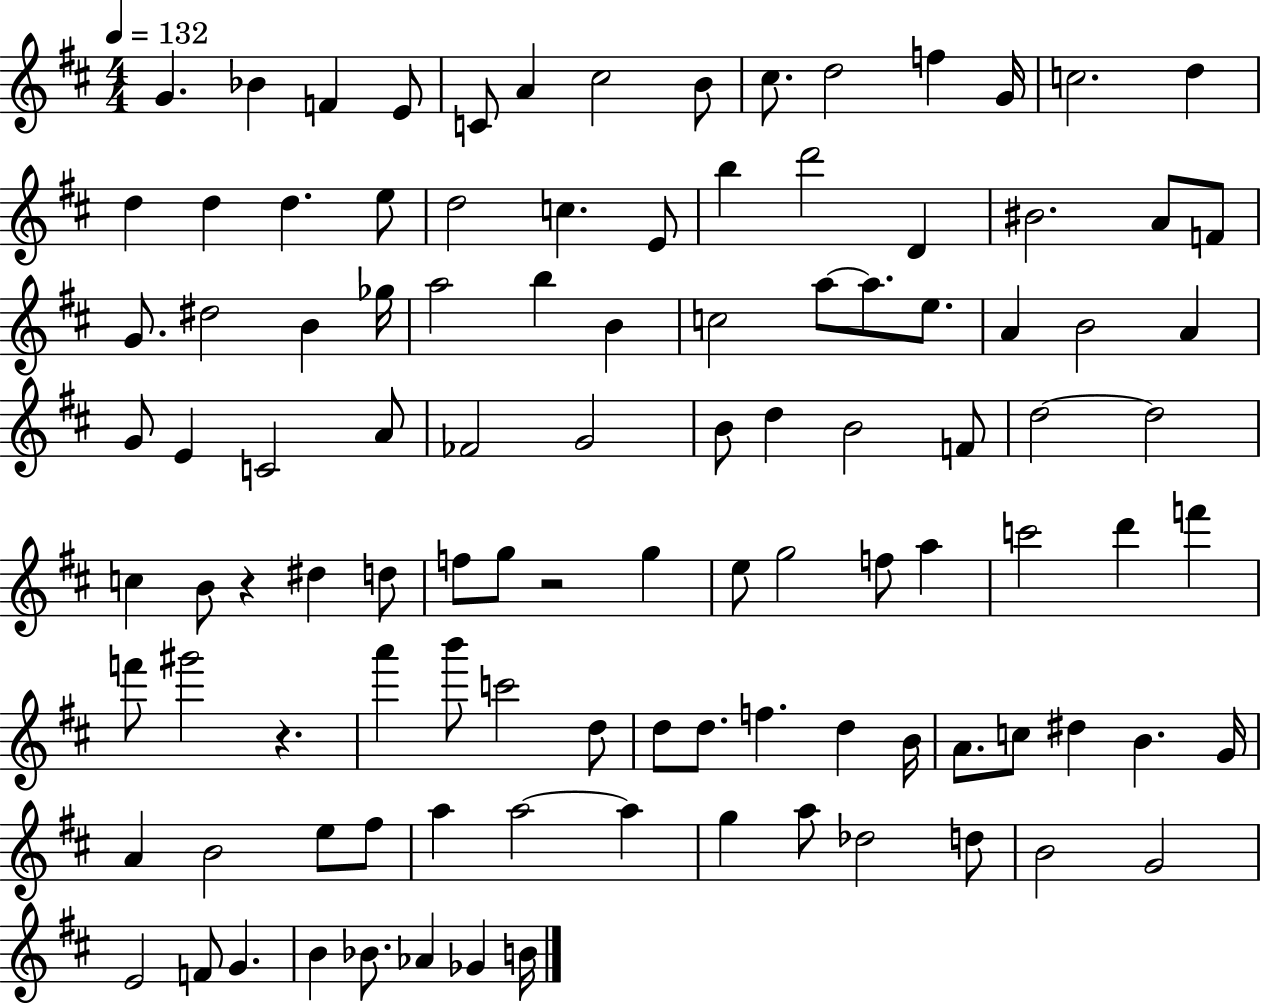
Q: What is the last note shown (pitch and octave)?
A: B4